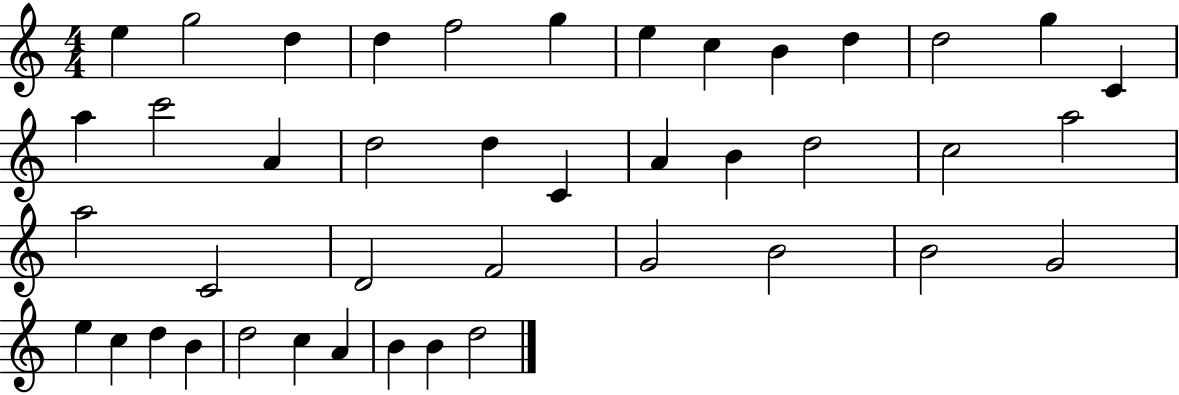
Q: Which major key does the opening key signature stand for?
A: C major